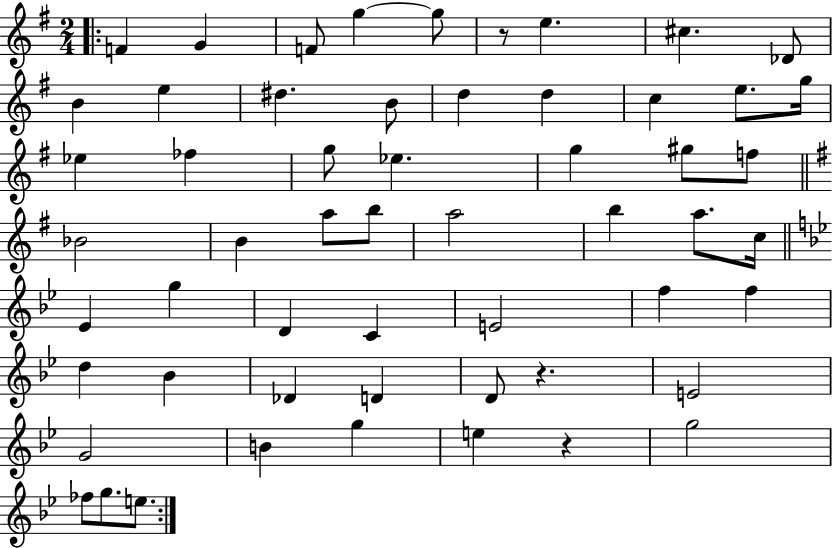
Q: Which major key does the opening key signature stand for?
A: G major